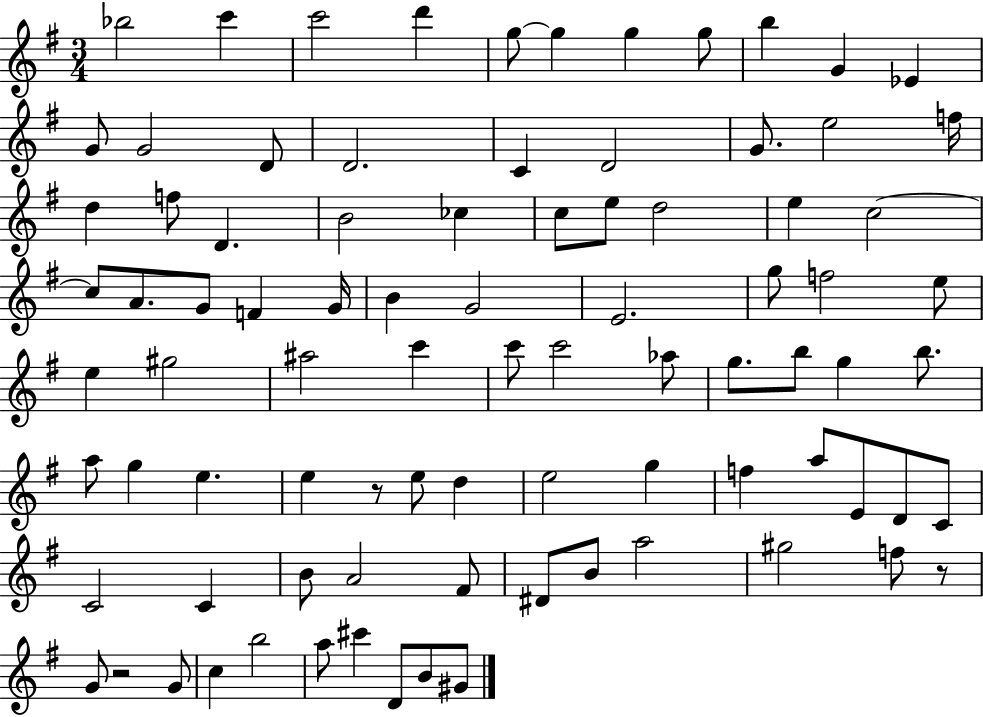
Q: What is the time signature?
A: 3/4